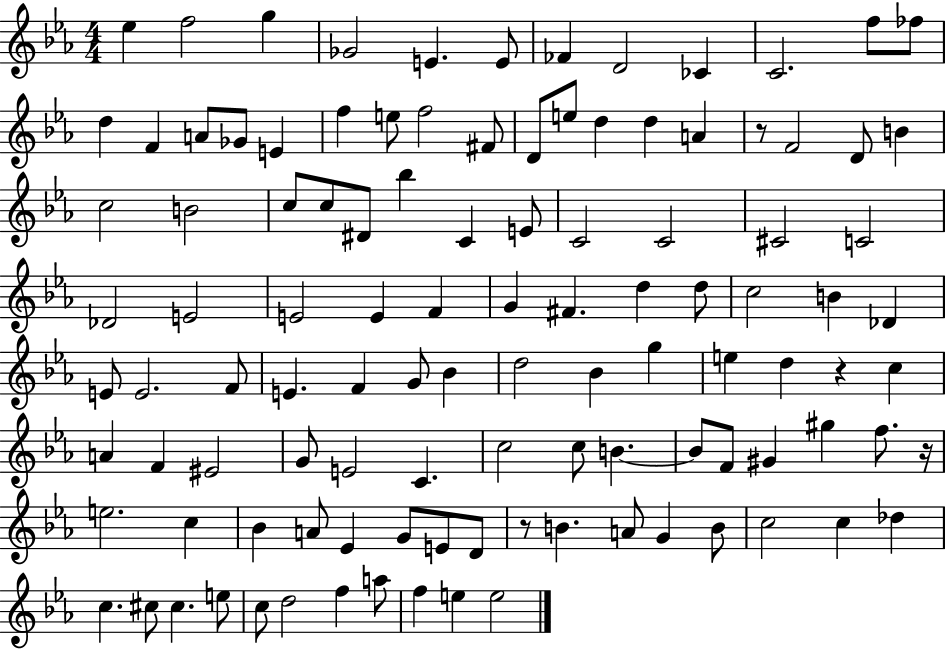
Eb5/q F5/h G5/q Gb4/h E4/q. E4/e Fb4/q D4/h Cb4/q C4/h. F5/e Fb5/e D5/q F4/q A4/e Gb4/e E4/q F5/q E5/e F5/h F#4/e D4/e E5/e D5/q D5/q A4/q R/e F4/h D4/e B4/q C5/h B4/h C5/e C5/e D#4/e Bb5/q C4/q E4/e C4/h C4/h C#4/h C4/h Db4/h E4/h E4/h E4/q F4/q G4/q F#4/q. D5/q D5/e C5/h B4/q Db4/q E4/e E4/h. F4/e E4/q. F4/q G4/e Bb4/q D5/h Bb4/q G5/q E5/q D5/q R/q C5/q A4/q F4/q E#4/h G4/e E4/h C4/q. C5/h C5/e B4/q. B4/e F4/e G#4/q G#5/q F5/e. R/s E5/h. C5/q Bb4/q A4/e Eb4/q G4/e E4/e D4/e R/e B4/q. A4/e G4/q B4/e C5/h C5/q Db5/q C5/q. C#5/e C#5/q. E5/e C5/e D5/h F5/q A5/e F5/q E5/q E5/h